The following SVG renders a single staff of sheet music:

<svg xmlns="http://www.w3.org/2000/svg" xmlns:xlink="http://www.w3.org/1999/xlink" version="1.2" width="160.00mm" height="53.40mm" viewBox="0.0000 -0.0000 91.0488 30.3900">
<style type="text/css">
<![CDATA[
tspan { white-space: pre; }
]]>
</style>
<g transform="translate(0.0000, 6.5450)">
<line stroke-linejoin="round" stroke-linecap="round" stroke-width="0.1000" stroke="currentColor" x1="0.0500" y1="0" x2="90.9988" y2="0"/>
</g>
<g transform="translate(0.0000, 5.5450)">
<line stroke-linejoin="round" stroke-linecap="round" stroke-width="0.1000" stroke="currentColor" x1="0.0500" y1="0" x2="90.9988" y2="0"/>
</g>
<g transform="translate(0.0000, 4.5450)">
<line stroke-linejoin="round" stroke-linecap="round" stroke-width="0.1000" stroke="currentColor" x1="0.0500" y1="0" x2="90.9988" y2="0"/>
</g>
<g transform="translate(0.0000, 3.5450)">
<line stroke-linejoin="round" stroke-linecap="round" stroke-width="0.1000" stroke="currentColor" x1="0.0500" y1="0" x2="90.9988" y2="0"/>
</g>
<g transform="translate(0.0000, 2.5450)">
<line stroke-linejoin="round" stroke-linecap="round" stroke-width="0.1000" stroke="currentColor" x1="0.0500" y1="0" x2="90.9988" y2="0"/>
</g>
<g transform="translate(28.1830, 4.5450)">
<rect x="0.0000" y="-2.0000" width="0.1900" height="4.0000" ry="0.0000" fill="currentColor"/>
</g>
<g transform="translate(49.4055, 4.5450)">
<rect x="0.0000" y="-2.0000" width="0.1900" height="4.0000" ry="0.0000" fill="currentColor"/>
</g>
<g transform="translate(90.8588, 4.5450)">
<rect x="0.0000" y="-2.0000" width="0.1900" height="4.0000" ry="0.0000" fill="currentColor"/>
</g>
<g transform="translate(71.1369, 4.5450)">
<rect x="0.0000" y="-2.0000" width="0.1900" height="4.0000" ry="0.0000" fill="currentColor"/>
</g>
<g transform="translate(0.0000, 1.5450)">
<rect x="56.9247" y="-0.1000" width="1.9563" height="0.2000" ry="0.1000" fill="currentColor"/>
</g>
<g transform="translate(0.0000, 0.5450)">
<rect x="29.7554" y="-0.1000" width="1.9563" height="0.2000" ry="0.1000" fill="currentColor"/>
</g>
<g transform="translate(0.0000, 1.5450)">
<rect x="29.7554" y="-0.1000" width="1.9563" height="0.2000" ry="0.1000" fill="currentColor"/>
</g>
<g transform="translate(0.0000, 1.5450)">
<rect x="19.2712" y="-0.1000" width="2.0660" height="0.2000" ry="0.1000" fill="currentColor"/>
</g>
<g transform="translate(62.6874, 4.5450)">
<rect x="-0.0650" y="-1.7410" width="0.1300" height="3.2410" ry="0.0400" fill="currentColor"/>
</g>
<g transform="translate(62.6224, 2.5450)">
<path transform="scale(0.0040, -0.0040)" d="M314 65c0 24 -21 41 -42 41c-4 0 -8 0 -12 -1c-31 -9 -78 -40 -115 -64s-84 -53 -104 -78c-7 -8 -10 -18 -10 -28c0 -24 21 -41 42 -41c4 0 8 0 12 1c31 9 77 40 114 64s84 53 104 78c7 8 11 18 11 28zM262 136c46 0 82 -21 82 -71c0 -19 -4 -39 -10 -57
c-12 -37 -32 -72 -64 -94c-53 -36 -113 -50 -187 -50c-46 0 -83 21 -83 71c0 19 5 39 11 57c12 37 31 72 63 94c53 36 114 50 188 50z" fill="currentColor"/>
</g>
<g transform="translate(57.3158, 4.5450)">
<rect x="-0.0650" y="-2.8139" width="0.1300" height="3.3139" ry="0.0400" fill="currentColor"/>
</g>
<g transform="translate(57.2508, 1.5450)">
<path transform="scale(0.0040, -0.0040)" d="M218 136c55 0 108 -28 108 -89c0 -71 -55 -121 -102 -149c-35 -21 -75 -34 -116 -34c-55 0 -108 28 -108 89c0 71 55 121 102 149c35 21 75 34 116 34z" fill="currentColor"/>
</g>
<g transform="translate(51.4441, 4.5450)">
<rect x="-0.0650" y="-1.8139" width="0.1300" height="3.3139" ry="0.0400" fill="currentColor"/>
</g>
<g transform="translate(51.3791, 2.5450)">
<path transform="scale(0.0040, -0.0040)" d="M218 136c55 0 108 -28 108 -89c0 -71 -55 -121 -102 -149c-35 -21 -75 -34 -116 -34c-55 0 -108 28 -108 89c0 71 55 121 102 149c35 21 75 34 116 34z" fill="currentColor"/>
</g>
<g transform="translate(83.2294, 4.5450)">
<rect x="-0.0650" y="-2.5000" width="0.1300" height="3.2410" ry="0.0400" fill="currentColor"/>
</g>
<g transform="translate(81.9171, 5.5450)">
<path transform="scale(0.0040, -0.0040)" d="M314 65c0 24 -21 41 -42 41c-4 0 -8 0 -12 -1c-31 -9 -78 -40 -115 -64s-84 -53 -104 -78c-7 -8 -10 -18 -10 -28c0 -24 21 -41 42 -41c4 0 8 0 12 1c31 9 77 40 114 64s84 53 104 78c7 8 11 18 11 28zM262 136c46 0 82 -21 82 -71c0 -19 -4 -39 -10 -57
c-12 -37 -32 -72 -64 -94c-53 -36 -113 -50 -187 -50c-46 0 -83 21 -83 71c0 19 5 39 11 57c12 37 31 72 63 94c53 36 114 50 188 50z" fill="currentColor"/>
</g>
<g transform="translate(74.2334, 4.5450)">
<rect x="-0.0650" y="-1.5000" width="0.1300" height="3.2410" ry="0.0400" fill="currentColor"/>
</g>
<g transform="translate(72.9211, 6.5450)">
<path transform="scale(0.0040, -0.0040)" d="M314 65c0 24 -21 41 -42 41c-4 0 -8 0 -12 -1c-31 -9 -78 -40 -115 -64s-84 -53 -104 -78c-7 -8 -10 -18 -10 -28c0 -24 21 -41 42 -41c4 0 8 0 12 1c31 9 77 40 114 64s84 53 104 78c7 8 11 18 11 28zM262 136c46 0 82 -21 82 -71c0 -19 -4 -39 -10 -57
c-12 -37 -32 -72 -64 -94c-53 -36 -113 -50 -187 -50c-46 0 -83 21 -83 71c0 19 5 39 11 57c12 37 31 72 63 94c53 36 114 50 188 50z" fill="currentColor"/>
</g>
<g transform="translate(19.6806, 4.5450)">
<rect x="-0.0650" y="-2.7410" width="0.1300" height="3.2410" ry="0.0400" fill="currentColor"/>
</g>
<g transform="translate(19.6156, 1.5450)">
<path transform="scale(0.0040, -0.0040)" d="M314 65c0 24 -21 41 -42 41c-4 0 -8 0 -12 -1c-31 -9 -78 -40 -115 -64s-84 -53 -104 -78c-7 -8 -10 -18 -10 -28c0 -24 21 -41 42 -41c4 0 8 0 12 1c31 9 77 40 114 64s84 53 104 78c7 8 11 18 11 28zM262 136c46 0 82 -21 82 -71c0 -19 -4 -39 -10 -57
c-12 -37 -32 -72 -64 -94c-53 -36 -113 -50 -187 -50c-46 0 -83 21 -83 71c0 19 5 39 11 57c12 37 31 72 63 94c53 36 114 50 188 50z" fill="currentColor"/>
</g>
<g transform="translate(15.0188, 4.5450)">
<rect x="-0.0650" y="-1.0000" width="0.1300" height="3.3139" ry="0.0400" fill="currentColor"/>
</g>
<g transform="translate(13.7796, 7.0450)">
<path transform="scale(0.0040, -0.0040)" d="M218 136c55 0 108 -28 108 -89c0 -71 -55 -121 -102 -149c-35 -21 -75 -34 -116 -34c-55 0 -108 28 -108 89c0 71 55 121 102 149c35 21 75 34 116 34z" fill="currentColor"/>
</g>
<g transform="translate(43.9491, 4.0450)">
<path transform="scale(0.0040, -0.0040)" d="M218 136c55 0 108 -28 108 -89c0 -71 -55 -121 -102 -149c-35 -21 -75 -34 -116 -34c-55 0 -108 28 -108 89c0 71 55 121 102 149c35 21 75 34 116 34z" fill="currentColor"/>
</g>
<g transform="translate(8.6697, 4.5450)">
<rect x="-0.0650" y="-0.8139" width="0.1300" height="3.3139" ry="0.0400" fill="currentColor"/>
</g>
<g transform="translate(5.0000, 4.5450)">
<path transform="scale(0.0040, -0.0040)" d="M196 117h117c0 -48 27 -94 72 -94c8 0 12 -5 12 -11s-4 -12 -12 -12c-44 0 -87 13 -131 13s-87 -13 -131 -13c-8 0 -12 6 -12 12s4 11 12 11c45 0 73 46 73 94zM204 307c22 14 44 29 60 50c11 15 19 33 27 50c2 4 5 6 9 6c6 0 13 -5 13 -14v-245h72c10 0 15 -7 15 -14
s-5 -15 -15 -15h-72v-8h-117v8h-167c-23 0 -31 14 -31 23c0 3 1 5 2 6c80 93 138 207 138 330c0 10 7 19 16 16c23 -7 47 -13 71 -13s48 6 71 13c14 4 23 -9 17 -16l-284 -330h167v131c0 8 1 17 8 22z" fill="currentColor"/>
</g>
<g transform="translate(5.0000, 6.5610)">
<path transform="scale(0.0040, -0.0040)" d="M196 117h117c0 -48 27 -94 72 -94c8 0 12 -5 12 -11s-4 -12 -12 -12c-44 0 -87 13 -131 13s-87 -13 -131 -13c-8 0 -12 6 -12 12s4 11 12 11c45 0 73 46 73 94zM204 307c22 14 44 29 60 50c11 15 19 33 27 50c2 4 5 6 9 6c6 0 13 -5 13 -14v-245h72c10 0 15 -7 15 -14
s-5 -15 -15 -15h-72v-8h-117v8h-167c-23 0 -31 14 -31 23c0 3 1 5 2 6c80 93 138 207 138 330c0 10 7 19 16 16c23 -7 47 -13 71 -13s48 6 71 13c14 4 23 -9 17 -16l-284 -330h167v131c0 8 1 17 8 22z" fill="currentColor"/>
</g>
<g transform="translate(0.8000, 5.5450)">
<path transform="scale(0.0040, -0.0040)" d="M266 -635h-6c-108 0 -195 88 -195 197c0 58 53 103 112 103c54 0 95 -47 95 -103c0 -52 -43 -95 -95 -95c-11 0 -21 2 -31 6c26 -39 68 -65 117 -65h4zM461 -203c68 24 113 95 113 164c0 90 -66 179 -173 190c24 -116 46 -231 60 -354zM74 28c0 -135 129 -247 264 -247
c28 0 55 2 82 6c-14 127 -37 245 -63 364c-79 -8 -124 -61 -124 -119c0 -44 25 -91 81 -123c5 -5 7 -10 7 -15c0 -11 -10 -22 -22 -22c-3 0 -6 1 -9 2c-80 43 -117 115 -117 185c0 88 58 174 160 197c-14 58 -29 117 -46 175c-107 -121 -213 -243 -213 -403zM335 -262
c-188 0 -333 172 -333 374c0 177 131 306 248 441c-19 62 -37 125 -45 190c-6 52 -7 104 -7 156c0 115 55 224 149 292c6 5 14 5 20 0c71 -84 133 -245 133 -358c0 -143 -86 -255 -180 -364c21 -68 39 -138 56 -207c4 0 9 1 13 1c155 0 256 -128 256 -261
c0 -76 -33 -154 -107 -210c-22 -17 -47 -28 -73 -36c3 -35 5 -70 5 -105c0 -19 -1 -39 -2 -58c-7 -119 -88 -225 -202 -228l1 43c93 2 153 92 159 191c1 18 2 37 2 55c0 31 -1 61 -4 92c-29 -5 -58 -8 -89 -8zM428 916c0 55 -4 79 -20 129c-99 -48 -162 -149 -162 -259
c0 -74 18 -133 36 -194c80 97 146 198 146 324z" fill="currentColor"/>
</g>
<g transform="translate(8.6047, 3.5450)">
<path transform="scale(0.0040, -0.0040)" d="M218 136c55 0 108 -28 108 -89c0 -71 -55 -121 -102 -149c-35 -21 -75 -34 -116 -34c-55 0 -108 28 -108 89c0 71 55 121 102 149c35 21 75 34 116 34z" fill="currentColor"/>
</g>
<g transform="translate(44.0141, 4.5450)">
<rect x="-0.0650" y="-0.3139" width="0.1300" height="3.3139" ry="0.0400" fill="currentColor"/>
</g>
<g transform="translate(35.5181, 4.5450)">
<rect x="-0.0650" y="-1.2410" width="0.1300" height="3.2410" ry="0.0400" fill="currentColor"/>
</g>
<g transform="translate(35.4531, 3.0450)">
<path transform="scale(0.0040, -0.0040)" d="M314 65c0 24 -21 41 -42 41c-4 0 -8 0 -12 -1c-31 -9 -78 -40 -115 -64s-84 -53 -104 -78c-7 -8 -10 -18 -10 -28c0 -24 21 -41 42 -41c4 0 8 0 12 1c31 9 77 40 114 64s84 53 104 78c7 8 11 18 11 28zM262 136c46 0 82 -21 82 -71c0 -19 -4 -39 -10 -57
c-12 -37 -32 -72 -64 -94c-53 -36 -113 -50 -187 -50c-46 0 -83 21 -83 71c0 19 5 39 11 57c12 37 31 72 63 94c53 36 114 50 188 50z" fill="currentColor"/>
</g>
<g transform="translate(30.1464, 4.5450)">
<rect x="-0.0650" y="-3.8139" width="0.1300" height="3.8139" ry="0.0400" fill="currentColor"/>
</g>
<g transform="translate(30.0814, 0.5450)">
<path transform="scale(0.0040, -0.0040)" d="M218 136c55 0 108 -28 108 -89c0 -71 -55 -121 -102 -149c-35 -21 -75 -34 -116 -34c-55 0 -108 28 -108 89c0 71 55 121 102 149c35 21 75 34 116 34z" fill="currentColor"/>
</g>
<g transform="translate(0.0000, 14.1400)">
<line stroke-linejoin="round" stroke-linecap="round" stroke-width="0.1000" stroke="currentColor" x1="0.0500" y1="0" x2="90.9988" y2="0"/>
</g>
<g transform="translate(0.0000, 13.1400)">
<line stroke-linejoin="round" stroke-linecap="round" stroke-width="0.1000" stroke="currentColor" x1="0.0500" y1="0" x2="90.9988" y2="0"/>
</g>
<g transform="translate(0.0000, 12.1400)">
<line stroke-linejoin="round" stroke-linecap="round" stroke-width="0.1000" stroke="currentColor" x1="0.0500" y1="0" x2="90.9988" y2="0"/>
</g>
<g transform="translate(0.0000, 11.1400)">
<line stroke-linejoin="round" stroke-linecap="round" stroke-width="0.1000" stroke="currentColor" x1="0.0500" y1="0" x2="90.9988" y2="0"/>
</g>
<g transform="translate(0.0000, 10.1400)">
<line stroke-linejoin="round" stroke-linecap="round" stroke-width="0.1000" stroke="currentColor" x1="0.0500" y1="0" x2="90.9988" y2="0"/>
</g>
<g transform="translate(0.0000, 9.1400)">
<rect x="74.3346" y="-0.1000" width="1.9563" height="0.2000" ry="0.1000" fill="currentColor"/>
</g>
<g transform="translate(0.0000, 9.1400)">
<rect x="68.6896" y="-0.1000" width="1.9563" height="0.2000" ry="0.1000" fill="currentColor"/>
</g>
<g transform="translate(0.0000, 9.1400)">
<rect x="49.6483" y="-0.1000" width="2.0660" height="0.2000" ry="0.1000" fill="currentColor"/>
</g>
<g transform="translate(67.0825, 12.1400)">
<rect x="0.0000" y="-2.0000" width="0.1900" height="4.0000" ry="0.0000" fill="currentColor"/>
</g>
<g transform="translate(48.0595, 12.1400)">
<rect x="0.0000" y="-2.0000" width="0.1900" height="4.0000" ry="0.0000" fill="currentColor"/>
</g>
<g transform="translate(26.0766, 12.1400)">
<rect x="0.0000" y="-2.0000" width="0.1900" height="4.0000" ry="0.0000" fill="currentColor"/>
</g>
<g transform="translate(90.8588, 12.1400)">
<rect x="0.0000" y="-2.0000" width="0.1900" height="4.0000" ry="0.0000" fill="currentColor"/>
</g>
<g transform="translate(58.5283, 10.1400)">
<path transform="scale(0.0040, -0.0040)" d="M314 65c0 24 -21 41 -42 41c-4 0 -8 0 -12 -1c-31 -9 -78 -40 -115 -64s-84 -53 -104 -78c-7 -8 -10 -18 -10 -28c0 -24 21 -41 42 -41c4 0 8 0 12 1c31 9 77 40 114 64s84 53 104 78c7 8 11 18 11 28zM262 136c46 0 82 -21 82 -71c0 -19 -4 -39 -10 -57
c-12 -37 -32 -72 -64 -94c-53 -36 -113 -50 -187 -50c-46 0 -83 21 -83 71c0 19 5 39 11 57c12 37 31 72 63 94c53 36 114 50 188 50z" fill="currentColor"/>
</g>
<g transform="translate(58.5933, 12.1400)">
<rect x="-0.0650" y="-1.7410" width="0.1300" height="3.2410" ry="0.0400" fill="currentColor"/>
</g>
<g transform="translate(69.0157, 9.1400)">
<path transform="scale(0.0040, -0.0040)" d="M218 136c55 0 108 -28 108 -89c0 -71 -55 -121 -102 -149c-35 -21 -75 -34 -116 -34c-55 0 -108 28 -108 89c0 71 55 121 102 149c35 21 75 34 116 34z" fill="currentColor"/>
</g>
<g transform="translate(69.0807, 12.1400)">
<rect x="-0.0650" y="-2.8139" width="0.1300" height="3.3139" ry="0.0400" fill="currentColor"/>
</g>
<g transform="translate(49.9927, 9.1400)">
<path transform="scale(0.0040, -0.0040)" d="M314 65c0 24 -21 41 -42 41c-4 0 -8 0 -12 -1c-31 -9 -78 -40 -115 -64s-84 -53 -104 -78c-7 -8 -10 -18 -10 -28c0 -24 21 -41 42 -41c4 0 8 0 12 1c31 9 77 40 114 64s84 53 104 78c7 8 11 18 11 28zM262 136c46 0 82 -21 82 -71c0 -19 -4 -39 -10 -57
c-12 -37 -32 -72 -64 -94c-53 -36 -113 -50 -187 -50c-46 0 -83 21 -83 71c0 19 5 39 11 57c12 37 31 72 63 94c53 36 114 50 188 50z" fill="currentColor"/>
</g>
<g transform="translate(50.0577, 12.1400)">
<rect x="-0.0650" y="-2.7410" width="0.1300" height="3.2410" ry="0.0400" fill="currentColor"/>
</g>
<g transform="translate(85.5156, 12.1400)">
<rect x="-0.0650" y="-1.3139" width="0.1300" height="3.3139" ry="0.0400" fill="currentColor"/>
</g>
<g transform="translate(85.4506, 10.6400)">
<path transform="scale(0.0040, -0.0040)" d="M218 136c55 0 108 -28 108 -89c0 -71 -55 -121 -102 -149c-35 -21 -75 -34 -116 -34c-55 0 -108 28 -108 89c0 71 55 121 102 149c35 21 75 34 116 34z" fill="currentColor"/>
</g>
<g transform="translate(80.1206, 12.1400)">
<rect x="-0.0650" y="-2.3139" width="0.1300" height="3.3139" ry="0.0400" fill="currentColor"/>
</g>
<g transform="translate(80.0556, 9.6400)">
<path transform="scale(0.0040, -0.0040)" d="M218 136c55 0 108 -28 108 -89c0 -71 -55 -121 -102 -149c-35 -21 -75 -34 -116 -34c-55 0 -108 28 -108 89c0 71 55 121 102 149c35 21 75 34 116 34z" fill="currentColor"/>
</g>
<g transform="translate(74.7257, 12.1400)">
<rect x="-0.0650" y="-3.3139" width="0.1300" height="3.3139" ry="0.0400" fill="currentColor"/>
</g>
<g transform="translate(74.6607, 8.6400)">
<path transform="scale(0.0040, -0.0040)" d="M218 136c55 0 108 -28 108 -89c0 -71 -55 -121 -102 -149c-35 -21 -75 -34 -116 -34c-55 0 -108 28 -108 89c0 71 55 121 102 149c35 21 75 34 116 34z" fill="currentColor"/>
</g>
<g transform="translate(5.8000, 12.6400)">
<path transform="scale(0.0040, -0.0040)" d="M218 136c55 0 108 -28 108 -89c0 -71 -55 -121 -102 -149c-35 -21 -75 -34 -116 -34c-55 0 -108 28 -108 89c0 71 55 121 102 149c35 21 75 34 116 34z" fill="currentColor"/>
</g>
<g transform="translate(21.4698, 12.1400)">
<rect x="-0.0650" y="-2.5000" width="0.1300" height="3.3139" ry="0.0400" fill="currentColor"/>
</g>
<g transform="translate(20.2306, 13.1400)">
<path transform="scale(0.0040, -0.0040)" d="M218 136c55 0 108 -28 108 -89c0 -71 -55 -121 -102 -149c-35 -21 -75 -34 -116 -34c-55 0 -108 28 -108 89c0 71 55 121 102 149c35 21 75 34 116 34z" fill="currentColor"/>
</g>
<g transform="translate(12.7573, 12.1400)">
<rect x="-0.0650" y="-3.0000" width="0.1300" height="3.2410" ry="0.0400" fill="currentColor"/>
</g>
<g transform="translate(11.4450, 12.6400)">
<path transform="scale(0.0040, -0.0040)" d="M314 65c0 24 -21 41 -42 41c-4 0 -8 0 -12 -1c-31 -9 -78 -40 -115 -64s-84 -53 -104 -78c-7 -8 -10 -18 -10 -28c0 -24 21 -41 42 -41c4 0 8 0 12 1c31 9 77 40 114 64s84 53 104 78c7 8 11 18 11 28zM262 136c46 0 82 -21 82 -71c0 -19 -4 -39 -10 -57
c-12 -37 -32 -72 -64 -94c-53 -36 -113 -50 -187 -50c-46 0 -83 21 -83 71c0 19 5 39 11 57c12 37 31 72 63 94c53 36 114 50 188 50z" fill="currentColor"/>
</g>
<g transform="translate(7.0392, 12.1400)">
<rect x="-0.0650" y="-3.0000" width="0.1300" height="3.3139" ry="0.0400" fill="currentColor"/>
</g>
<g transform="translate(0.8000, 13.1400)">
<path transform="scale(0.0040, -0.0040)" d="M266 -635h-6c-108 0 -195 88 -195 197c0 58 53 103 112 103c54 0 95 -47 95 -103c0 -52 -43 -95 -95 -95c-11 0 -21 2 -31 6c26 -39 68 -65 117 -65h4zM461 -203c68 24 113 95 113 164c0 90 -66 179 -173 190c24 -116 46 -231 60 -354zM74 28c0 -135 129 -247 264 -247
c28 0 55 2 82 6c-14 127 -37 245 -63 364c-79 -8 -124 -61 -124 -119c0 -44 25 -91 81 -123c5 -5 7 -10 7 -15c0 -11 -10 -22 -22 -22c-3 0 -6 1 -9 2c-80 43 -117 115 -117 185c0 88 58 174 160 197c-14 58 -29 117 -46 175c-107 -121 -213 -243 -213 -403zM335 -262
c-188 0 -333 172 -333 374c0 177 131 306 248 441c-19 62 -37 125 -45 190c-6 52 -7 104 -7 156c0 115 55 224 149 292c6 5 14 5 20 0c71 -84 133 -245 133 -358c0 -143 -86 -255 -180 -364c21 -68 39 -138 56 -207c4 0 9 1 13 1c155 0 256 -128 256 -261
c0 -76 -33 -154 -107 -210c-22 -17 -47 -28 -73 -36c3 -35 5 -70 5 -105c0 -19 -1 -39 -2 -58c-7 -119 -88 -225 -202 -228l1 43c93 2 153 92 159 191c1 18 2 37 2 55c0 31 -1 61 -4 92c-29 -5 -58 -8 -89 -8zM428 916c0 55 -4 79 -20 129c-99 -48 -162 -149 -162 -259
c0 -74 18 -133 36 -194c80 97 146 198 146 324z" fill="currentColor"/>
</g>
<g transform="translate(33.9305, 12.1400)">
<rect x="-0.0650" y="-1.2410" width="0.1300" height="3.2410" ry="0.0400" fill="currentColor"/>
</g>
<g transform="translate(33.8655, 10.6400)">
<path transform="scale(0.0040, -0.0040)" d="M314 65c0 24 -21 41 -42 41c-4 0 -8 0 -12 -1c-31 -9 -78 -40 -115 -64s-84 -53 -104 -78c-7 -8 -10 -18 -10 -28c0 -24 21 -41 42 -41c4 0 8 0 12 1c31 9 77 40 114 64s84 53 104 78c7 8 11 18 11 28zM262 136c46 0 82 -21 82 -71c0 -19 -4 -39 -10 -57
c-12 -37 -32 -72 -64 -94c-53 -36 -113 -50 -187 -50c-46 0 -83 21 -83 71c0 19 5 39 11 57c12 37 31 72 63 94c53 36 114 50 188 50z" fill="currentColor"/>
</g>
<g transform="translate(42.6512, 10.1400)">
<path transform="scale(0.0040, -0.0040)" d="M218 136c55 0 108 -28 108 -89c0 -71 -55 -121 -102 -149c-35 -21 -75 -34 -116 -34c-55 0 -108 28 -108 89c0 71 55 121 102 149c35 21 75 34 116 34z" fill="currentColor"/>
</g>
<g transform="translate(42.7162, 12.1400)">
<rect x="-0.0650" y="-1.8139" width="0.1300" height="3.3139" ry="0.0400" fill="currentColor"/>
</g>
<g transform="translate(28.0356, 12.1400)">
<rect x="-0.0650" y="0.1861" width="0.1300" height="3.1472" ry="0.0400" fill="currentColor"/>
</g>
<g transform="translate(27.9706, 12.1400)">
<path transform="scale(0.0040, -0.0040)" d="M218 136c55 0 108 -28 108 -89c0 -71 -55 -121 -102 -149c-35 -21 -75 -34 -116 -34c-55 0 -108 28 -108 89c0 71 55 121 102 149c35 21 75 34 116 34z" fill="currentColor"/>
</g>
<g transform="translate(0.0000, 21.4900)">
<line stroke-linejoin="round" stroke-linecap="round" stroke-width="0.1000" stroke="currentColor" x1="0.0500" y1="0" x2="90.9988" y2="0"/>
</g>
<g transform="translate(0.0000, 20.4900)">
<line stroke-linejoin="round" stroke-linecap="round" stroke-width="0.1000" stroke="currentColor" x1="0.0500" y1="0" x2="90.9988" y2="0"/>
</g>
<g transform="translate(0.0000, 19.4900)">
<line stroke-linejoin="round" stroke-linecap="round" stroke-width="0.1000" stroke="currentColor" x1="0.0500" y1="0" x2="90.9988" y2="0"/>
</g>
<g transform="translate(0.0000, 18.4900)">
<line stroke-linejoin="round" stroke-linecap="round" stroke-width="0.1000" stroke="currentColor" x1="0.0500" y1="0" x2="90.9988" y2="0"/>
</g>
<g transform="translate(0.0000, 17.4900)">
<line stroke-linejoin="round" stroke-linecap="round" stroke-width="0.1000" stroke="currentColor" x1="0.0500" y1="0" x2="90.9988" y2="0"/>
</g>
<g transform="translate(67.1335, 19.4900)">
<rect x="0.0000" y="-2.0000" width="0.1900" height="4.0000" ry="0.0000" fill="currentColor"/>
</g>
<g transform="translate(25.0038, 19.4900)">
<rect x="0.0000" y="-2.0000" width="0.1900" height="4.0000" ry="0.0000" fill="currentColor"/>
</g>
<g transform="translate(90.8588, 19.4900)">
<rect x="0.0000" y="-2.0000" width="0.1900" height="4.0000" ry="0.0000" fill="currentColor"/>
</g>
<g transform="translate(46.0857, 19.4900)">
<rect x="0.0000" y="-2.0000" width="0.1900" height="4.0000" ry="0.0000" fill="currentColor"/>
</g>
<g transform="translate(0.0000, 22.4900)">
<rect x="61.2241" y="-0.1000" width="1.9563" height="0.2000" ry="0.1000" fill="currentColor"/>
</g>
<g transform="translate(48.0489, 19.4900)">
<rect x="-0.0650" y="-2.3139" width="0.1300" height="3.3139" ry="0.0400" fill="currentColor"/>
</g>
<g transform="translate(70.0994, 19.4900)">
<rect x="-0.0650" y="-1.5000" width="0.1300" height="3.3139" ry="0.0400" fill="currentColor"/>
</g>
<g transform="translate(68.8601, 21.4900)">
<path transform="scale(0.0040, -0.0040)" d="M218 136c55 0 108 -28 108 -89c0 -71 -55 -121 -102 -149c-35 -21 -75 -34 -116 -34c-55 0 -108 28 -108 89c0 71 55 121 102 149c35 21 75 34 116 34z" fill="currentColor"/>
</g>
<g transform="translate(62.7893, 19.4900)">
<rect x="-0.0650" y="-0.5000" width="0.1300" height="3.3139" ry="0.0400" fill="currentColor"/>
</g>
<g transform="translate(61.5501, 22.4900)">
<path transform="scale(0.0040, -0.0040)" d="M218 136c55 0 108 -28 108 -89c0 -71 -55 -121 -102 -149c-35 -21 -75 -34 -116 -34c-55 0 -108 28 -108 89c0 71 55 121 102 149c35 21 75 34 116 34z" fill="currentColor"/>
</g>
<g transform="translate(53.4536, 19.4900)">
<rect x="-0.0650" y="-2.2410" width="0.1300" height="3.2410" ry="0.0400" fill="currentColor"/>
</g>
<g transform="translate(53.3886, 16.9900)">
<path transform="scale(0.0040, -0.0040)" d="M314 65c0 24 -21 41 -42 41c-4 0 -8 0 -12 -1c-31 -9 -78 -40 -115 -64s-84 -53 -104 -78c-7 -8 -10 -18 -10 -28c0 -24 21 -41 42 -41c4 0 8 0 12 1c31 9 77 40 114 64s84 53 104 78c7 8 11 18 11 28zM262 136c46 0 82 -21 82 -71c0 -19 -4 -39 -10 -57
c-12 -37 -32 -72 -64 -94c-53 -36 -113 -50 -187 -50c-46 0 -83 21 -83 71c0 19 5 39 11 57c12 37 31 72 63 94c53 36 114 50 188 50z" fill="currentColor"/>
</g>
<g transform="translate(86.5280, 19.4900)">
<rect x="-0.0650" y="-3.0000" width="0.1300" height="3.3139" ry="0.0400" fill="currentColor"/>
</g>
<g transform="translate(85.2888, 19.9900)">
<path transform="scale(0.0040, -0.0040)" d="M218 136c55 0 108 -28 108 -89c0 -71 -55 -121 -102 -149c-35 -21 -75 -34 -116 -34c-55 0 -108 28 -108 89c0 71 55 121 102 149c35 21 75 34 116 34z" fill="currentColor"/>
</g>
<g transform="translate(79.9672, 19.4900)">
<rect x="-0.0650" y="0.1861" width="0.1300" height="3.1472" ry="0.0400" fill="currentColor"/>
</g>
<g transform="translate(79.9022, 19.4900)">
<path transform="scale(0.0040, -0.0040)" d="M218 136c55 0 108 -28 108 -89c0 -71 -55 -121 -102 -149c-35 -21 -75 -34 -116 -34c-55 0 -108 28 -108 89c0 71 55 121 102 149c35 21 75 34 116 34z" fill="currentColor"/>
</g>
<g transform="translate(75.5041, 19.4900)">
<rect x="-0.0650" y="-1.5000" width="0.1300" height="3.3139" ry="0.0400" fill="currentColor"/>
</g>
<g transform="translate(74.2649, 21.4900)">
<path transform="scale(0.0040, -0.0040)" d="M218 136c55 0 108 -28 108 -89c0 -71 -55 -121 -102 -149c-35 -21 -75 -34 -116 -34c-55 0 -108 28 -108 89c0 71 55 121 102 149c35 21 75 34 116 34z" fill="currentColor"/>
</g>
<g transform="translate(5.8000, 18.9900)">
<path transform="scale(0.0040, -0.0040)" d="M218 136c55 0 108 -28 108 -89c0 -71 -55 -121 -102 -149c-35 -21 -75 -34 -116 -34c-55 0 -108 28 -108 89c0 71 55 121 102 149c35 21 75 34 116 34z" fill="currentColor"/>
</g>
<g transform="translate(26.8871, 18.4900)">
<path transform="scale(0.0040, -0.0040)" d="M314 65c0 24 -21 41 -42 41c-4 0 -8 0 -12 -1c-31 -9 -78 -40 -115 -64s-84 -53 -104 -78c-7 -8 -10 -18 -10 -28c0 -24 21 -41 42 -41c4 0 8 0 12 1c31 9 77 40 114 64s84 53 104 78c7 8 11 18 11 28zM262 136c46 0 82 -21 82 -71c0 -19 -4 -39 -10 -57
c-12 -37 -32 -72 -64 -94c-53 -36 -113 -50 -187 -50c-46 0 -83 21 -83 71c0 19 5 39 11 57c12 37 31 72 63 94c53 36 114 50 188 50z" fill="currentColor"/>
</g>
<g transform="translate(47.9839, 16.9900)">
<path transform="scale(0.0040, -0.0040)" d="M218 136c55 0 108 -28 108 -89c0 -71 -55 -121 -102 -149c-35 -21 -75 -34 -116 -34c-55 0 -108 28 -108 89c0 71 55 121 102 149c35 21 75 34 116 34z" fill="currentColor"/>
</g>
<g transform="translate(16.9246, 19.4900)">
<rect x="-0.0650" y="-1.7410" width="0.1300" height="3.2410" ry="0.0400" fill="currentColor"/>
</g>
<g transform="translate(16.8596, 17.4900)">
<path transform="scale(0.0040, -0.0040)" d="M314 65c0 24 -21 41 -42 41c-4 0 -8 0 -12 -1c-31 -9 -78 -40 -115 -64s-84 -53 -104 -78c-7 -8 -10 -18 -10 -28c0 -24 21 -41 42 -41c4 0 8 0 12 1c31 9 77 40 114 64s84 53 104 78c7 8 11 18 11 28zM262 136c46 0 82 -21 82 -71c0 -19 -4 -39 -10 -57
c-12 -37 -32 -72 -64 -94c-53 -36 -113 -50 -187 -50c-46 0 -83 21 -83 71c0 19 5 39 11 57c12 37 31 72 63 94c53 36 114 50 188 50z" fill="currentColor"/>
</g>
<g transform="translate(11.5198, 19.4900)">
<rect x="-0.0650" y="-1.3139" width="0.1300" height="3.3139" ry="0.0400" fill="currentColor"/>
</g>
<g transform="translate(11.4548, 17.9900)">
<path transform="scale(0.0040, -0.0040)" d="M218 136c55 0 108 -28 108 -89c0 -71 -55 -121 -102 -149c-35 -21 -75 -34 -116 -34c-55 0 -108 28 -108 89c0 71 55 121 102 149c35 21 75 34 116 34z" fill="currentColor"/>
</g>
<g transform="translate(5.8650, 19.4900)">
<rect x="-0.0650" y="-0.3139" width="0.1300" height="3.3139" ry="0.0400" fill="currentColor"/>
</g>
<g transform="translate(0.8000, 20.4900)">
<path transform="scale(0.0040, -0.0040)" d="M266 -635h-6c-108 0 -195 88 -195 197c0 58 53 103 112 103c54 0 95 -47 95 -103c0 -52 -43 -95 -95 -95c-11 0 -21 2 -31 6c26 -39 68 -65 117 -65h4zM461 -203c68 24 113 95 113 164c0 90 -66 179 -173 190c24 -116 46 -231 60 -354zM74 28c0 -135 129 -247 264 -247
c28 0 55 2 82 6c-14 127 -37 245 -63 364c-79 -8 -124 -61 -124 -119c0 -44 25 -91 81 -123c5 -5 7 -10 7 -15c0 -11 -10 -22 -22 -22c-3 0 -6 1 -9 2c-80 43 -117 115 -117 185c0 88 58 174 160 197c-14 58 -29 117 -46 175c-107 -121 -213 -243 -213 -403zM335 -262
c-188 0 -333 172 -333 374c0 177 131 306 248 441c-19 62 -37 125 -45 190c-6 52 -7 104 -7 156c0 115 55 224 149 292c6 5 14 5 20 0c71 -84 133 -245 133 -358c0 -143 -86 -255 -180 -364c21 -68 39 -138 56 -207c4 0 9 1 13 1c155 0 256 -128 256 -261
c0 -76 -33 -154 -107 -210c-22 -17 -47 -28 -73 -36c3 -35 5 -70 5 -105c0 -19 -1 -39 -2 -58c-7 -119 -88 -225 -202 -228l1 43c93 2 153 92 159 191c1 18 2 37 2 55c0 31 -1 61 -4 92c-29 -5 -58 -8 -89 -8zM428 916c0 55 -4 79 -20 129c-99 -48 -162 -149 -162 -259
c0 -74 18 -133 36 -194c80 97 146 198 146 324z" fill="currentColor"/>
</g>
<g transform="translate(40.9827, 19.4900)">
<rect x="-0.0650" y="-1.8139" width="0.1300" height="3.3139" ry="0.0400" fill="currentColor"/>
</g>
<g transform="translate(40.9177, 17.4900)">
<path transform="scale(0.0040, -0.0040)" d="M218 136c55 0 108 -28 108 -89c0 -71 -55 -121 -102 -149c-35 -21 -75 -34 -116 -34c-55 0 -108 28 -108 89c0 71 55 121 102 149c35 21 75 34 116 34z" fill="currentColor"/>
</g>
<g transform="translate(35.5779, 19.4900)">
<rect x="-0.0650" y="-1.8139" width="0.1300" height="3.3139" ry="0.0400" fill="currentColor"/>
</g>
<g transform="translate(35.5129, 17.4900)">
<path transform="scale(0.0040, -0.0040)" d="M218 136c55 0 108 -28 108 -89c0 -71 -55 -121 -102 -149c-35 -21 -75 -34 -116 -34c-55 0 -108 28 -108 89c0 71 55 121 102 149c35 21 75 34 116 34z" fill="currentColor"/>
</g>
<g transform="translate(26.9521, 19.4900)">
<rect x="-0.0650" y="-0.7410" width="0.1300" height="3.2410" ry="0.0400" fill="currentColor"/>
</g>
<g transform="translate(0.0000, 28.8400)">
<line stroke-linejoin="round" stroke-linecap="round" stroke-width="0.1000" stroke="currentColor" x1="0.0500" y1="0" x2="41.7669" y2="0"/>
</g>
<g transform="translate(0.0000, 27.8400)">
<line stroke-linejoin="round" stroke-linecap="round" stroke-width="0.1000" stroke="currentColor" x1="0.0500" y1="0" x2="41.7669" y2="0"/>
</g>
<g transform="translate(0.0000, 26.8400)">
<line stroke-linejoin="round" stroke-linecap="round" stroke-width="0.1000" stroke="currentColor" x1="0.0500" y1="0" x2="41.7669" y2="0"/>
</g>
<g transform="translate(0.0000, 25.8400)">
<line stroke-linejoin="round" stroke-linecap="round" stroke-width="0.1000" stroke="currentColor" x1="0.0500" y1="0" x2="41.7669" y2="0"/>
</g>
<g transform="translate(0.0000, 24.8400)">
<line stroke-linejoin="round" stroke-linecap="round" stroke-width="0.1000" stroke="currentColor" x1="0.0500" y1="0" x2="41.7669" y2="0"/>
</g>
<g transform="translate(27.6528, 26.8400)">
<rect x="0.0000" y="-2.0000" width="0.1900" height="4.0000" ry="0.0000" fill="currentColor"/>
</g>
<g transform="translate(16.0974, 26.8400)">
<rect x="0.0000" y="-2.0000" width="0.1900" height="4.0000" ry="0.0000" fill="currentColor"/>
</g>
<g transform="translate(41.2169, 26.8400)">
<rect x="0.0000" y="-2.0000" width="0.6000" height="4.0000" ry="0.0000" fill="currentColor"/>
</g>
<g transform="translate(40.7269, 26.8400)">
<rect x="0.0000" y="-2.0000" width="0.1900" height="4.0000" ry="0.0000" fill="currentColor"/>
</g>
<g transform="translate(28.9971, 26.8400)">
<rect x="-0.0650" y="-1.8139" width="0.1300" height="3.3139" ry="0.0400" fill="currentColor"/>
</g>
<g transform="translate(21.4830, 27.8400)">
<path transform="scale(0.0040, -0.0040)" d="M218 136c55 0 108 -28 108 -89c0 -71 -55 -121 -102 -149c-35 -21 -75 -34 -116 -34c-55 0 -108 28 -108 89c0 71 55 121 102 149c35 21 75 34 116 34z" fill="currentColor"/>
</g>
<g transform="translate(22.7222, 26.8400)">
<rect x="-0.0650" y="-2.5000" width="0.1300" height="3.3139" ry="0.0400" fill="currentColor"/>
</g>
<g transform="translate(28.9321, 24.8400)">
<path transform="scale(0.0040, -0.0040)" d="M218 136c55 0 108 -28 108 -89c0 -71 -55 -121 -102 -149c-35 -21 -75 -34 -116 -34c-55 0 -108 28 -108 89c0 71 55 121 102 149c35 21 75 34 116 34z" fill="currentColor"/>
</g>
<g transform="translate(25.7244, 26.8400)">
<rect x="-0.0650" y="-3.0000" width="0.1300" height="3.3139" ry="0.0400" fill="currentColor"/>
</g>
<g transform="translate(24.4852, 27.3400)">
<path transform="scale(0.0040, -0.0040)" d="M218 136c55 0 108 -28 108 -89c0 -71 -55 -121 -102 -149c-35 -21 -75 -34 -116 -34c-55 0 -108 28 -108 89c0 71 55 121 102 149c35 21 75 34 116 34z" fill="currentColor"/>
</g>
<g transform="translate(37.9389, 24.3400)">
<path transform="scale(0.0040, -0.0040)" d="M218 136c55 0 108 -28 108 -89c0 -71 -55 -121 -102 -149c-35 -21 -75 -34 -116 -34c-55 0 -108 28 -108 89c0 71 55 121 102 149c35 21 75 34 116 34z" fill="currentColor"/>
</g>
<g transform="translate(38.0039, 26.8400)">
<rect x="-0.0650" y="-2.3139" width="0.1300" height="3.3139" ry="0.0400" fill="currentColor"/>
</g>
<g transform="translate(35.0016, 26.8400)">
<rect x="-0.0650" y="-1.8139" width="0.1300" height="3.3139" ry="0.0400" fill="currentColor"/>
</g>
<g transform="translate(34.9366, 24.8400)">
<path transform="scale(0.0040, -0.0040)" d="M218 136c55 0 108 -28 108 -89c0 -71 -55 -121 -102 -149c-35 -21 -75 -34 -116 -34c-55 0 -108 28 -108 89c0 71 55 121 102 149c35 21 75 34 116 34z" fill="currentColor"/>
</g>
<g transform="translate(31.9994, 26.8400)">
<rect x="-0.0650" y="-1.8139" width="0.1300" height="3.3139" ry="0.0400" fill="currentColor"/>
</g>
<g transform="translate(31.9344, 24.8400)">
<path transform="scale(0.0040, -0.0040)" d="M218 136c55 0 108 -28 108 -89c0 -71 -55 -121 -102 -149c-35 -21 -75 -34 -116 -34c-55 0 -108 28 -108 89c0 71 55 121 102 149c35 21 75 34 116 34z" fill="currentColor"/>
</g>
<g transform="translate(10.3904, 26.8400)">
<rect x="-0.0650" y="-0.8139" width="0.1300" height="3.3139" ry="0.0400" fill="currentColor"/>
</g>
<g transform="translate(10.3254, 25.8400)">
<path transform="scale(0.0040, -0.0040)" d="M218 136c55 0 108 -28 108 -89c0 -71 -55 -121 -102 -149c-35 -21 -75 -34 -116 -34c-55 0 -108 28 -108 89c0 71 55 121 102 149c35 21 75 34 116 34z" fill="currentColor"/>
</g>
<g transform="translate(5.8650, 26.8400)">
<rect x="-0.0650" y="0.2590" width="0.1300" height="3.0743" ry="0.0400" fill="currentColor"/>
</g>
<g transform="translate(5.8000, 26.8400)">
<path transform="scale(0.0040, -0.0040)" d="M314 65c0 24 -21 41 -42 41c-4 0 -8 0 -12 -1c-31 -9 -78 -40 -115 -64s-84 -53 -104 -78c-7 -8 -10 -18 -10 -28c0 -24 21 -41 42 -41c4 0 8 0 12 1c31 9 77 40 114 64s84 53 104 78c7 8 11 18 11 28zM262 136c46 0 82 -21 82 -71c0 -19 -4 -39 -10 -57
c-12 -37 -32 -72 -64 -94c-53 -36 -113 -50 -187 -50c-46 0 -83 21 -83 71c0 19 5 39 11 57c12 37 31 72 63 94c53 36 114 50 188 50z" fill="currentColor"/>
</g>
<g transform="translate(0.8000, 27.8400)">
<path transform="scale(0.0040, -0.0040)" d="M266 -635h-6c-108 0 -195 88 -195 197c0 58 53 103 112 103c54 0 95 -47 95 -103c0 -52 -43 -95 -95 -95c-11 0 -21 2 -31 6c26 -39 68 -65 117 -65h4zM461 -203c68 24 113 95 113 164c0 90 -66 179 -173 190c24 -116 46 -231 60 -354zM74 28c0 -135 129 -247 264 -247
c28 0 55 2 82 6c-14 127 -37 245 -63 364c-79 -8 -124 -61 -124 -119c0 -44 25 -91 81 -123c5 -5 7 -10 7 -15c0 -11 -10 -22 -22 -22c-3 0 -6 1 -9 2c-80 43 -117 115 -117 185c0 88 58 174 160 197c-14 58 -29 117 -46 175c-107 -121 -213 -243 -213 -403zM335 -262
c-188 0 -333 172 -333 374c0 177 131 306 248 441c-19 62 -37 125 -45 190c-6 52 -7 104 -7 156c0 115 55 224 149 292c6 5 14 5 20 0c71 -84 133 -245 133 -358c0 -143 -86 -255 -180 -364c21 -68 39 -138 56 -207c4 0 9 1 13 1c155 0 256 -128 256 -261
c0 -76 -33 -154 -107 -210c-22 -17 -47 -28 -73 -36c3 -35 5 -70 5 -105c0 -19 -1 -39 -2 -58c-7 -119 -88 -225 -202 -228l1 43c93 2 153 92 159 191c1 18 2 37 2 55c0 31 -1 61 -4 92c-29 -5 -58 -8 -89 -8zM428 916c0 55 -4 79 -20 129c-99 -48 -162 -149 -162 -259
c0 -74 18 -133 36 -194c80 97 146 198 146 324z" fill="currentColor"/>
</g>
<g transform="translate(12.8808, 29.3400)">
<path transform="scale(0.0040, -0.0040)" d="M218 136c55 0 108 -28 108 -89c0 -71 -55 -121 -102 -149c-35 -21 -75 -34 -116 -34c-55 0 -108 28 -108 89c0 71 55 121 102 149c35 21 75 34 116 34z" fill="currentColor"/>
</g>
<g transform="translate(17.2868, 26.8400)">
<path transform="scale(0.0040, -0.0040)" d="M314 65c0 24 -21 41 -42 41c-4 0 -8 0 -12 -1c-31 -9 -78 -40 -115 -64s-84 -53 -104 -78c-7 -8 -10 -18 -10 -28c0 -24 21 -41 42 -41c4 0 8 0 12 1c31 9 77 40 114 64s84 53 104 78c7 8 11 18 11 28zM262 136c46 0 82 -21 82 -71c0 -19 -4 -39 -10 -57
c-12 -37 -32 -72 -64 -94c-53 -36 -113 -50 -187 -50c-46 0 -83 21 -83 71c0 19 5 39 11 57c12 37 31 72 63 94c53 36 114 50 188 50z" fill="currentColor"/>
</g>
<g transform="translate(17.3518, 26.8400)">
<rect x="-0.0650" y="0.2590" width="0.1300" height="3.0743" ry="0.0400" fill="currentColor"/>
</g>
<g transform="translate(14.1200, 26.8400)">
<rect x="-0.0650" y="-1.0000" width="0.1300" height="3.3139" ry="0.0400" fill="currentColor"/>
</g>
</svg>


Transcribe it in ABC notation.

X:1
T:
M:4/4
L:1/8
K:C
d2 D2 a4 | c'2 e4 c2 | f2 a2 f4 | E4 G4 |
A2 A4 G2 | B2 e4 f2 | a4 f4 | a2 b2 g2 e2 |
c2 e2 f4 | d4 f2 f2 | g2 g4 C2 | E2 E2 B2 A2 |
B4 d2 D2 | B4 G2 A2 | f2 f2 f2 g2 |]